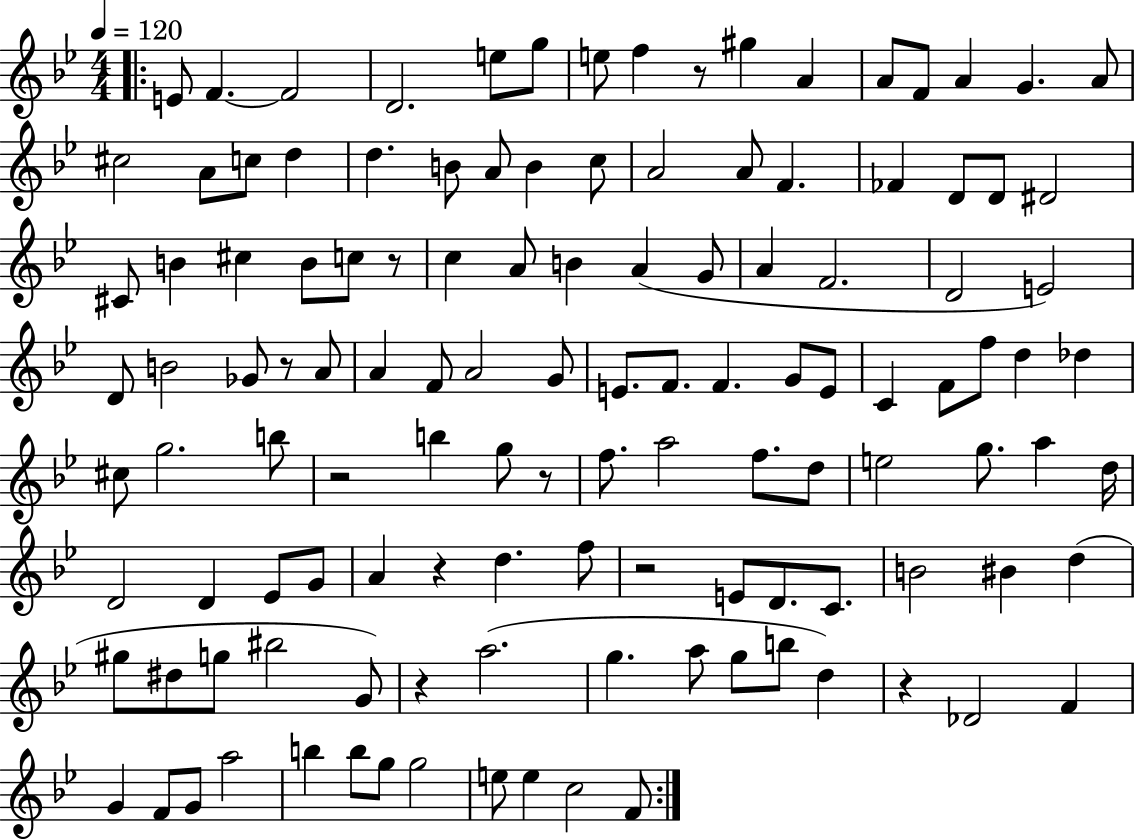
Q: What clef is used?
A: treble